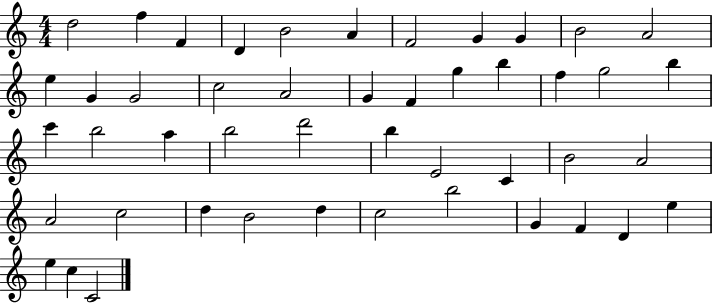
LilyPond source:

{
  \clef treble
  \numericTimeSignature
  \time 4/4
  \key c \major
  d''2 f''4 f'4 | d'4 b'2 a'4 | f'2 g'4 g'4 | b'2 a'2 | \break e''4 g'4 g'2 | c''2 a'2 | g'4 f'4 g''4 b''4 | f''4 g''2 b''4 | \break c'''4 b''2 a''4 | b''2 d'''2 | b''4 e'2 c'4 | b'2 a'2 | \break a'2 c''2 | d''4 b'2 d''4 | c''2 b''2 | g'4 f'4 d'4 e''4 | \break e''4 c''4 c'2 | \bar "|."
}